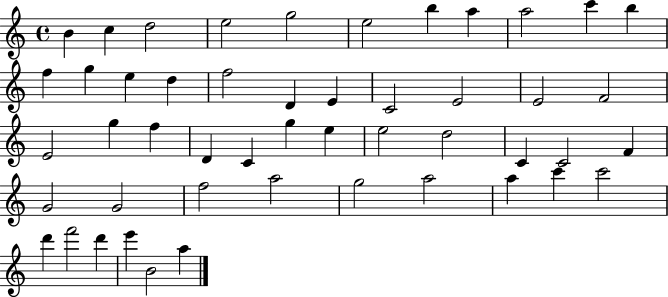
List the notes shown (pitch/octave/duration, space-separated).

B4/q C5/q D5/h E5/h G5/h E5/h B5/q A5/q A5/h C6/q B5/q F5/q G5/q E5/q D5/q F5/h D4/q E4/q C4/h E4/h E4/h F4/h E4/h G5/q F5/q D4/q C4/q G5/q E5/q E5/h D5/h C4/q C4/h F4/q G4/h G4/h F5/h A5/h G5/h A5/h A5/q C6/q C6/h D6/q F6/h D6/q E6/q B4/h A5/q